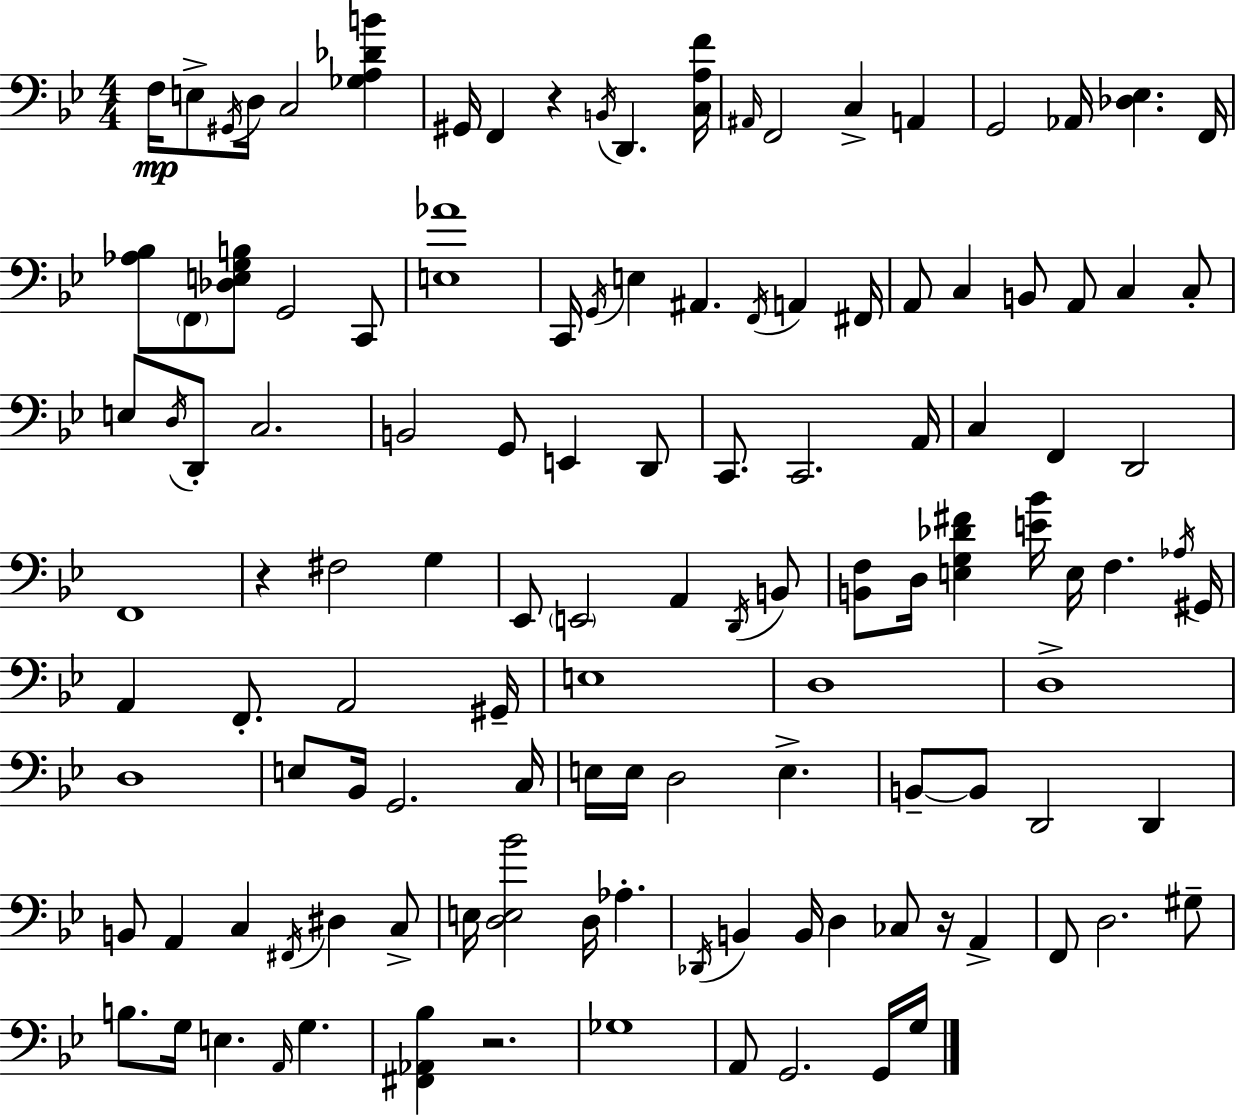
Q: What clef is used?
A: bass